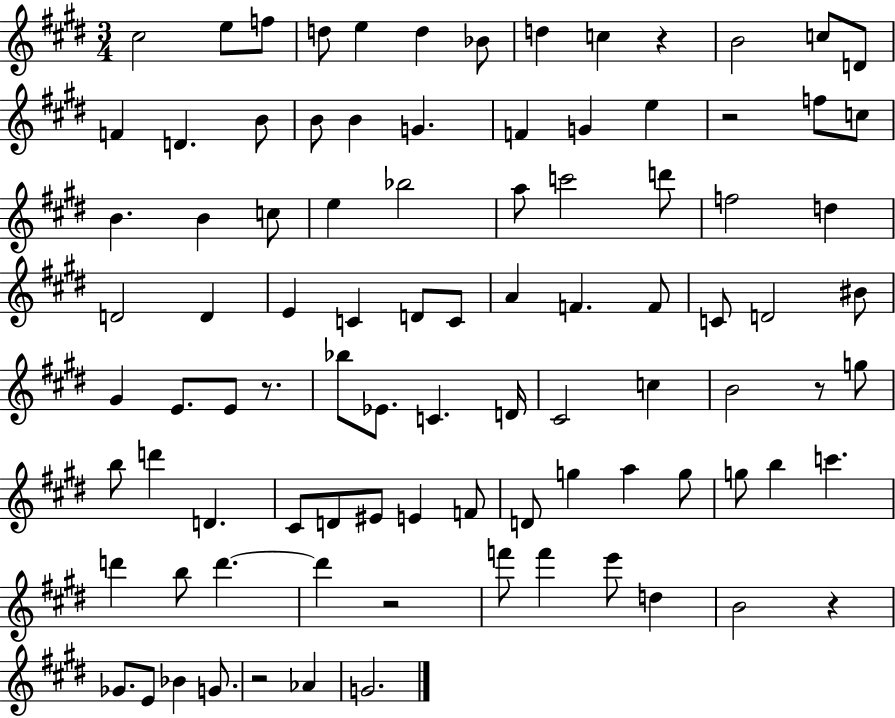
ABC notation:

X:1
T:
M:3/4
L:1/8
K:E
c4 e =f | =d e2 =d2 _B | =d2 =c2 z2 | B4 =c =D |
=F2 =D3 B | B B2 =G3 | =F2 =G2 e2 | z4 =f =c |
B3 B2 =c | e2 _b4 | a =c'4 =d' | =f4 =d2 |
=D4 =D2 | E2 =C2 =D =C | A2 =F3 =F | =C =D4 ^B |
G2 E3/2 E z3/2 | _b _E3/2 =C3 =D/2 | C4 =c2 | B4 z =g |
b =d'2 =D3 | C =D ^E =E2 =F | =D =g2 a2 =g | =g b2 =c'3 |
=d'2 b =d'3- | =d'2 z4 | =f' =f'2 e' =d2 | B4 z2 |
_G3/2 E _B2 =G3/2 | z4 _A2 | =G6 |]